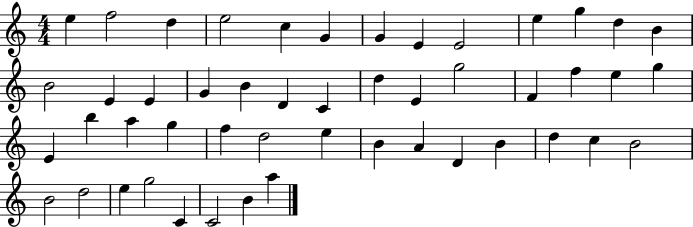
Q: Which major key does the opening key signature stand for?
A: C major